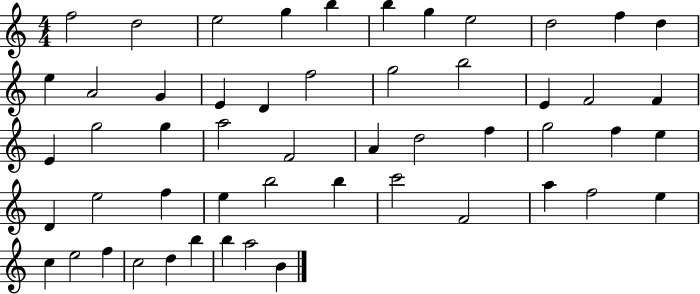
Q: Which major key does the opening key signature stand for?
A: C major